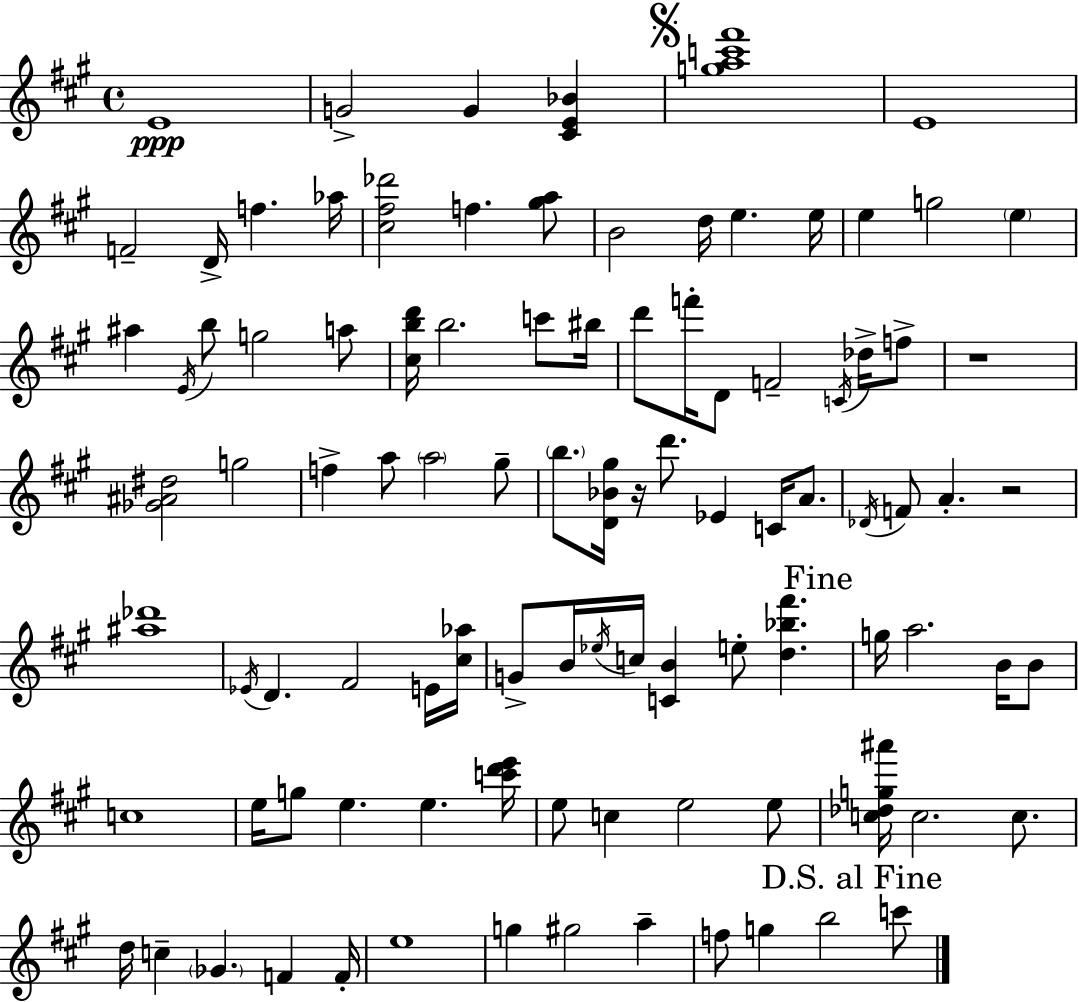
{
  \clef treble
  \time 4/4
  \defaultTimeSignature
  \key a \major
  e'1\ppp | g'2-> g'4 <cis' e' bes'>4 | \mark \markup { \musicglyph "scripts.segno" } <g'' a'' c''' fis'''>1 | e'1 | \break f'2-- d'16-> f''4. aes''16 | <cis'' fis'' des'''>2 f''4. <gis'' a''>8 | b'2 d''16 e''4. e''16 | e''4 g''2 \parenthesize e''4 | \break ais''4 \acciaccatura { e'16 } b''8 g''2 a''8 | <cis'' b'' d'''>16 b''2. c'''8 bis''16 | d'''8 f'''16-. d'8 f'2-- \acciaccatura { c'16 } des''16-> f''8-> | r1 | \break <ges' ais' dis''>2 g''2 | f''4-> a''8 \parenthesize a''2 gis''8-- | \parenthesize b''8. <d' bes' gis''>16 r16 d'''8. ees'4 c'16 a'8. | \acciaccatura { des'16 } f'8 a'4.-. r2 | \break <ais'' des'''>1 | \acciaccatura { ees'16 } d'4. fis'2 e'16 <cis'' aes''>16 | g'8-> b'16 \acciaccatura { ees''16 } c''16 <c' b'>4 e''8-. <d'' bes'' fis'''>4. | \once \override Score.RehearsalMark.break-visibility = #begin-of-line-invisible \once \override Score.RehearsalMark.self-alignment-X = #RIGHT \mark "Fine" g''16 a''2. b'16 b'8 | \break c''1 | e''16 g''8 e''4. e''4. <c''' d''' e'''>16 | e''8 c''4 e''2 e''8 | <c'' des'' g'' ais'''>16 c''2. c''8. | \break d''16 c''4-- \parenthesize ges'4. f'4 f'16-. | e''1 | g''4 gis''2 a''4-- | f''8 g''4 b''2 c'''8 | \break \once \override Score.RehearsalMark.break-visibility = #begin-of-line-invisible \once \override Score.RehearsalMark.self-alignment-X = #RIGHT \mark "D.S. al Fine" \bar "|."
}